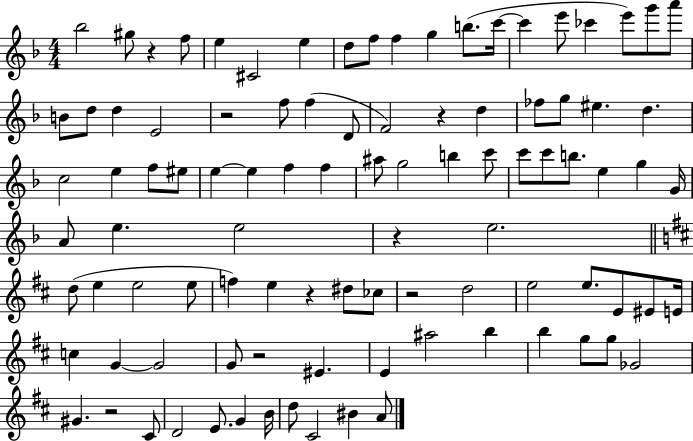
X:1
T:
M:4/4
L:1/8
K:F
b4 ^g z2 f | e2 ^C4 e2 | d f f2 g2 (=b3/2 c'/2- | c'2 e' _c'2 e') g' a' |
=B d d2 E4 | z4 f (f2 D | F4) z2 d2 | _f g ^e3 d3 |
c4 e2 f ^e | e2- e2 f2 f2 | ^a g4 =b2 c' | c' c' =b3/2 e2 g2 G/2 |
A e3 e4 | z2 e6 ||
K:Bm
(d e2 e4 e | =f2) e2 z2 ^d _c | z4 d4 | e4 e3/2 E ^E =E/2 |
=c2 G2- G4 | G z4 ^E3 | E2 ^a4 b2 | b2 g g _G4 |
^G3 z4 C | D4 E3/2 G2 B/2 | d C4 ^B2 A |]